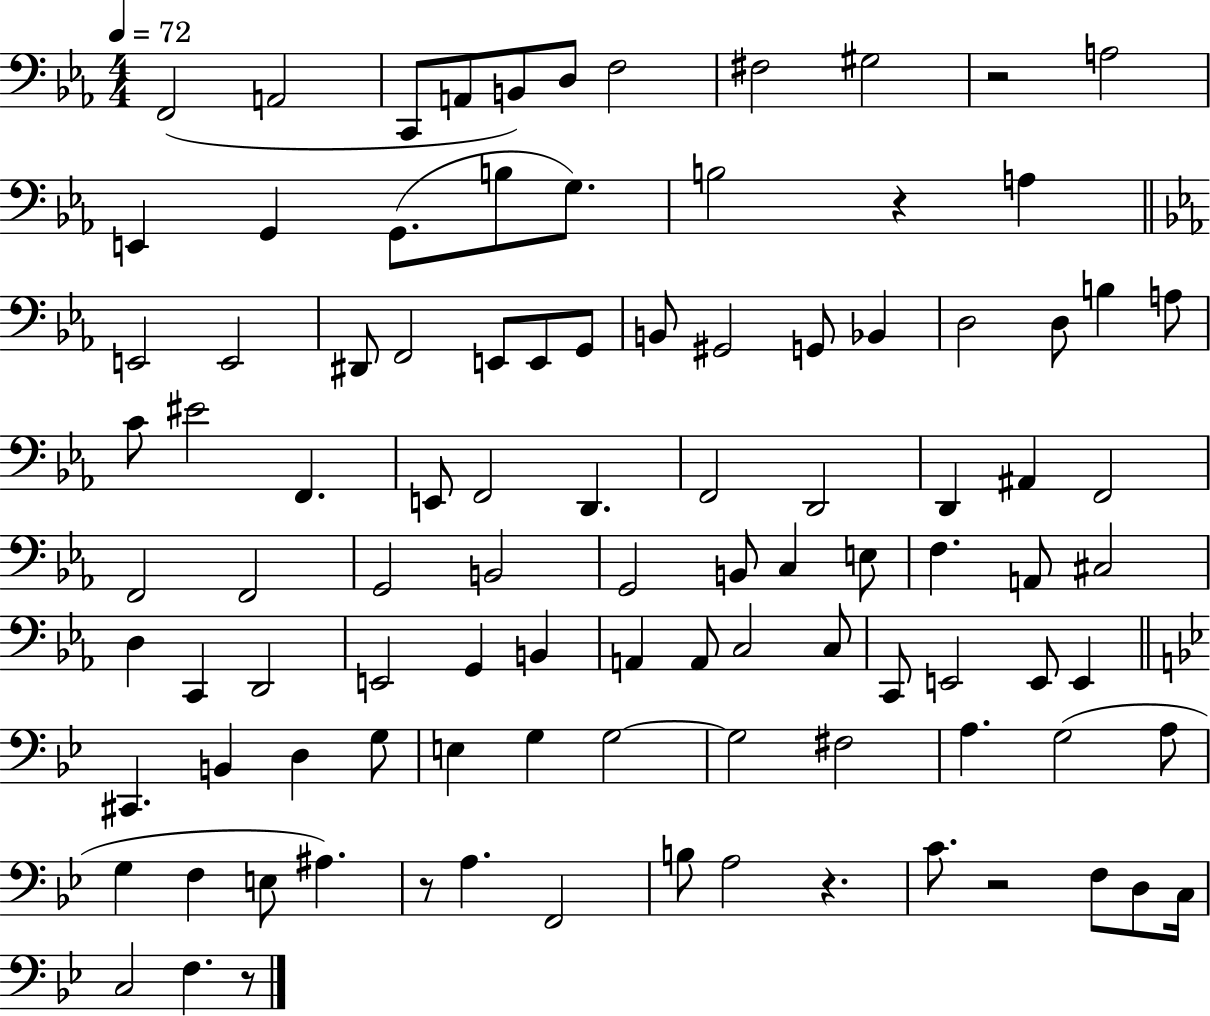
{
  \clef bass
  \numericTimeSignature
  \time 4/4
  \key ees \major
  \tempo 4 = 72
  f,2( a,2 | c,8 a,8 b,8) d8 f2 | fis2 gis2 | r2 a2 | \break e,4 g,4 g,8.( b8 g8.) | b2 r4 a4 | \bar "||" \break \key c \minor e,2 e,2 | dis,8 f,2 e,8 e,8 g,8 | b,8 gis,2 g,8 bes,4 | d2 d8 b4 a8 | \break c'8 eis'2 f,4. | e,8 f,2 d,4. | f,2 d,2 | d,4 ais,4 f,2 | \break f,2 f,2 | g,2 b,2 | g,2 b,8 c4 e8 | f4. a,8 cis2 | \break d4 c,4 d,2 | e,2 g,4 b,4 | a,4 a,8 c2 c8 | c,8 e,2 e,8 e,4 | \break \bar "||" \break \key bes \major cis,4. b,4 d4 g8 | e4 g4 g2~ | g2 fis2 | a4. g2( a8 | \break g4 f4 e8 ais4.) | r8 a4. f,2 | b8 a2 r4. | c'8. r2 f8 d8 c16 | \break c2 f4. r8 | \bar "|."
}